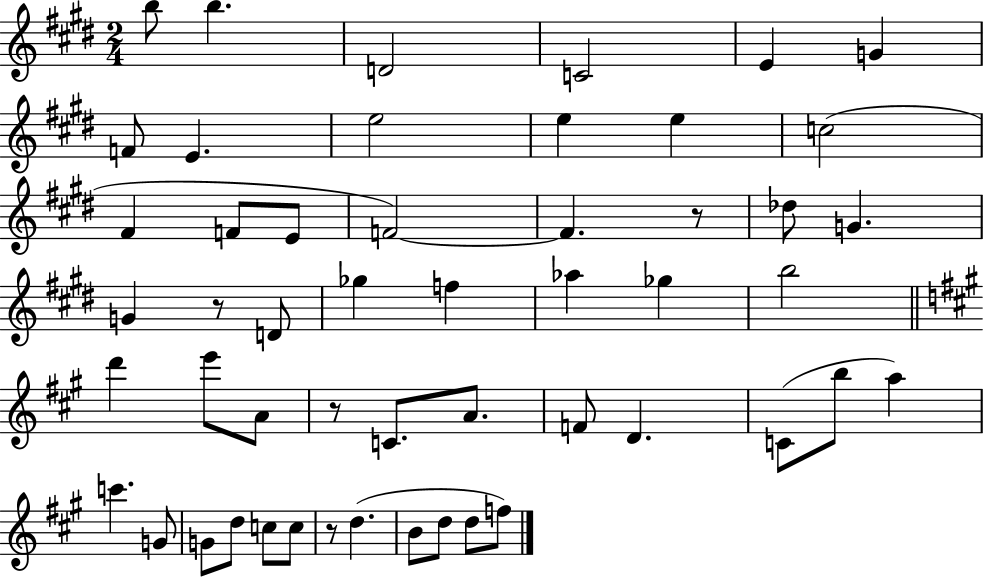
{
  \clef treble
  \numericTimeSignature
  \time 2/4
  \key e \major
  b''8 b''4. | d'2 | c'2 | e'4 g'4 | \break f'8 e'4. | e''2 | e''4 e''4 | c''2( | \break fis'4 f'8 e'8 | f'2~) | f'4. r8 | des''8 g'4. | \break g'4 r8 d'8 | ges''4 f''4 | aes''4 ges''4 | b''2 | \break \bar "||" \break \key a \major d'''4 e'''8 a'8 | r8 c'8. a'8. | f'8 d'4. | c'8( b''8 a''4) | \break c'''4. g'8 | g'8 d''8 c''8 c''8 | r8 d''4.( | b'8 d''8 d''8 f''8) | \break \bar "|."
}